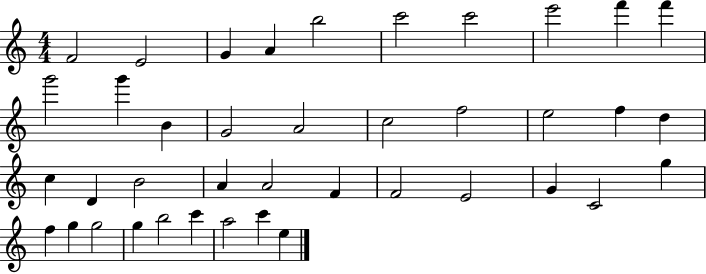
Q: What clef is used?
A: treble